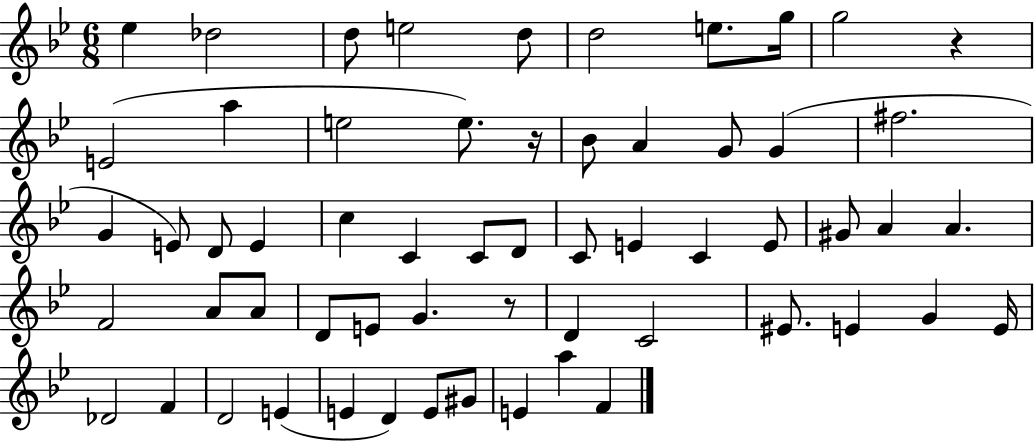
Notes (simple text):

Eb5/q Db5/h D5/e E5/h D5/e D5/h E5/e. G5/s G5/h R/q E4/h A5/q E5/h E5/e. R/s Bb4/e A4/q G4/e G4/q F#5/h. G4/q E4/e D4/e E4/q C5/q C4/q C4/e D4/e C4/e E4/q C4/q E4/e G#4/e A4/q A4/q. F4/h A4/e A4/e D4/e E4/e G4/q. R/e D4/q C4/h E#4/e. E4/q G4/q E4/s Db4/h F4/q D4/h E4/q E4/q D4/q E4/e G#4/e E4/q A5/q F4/q